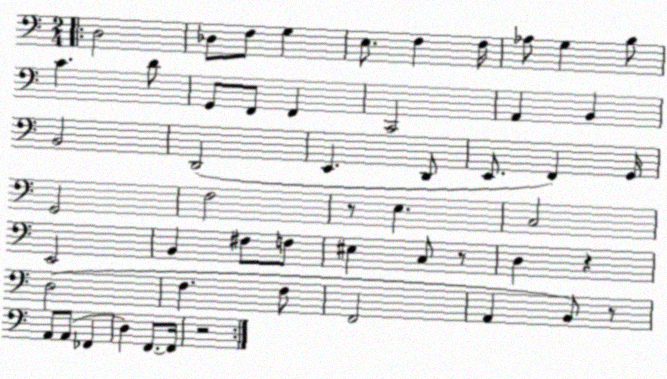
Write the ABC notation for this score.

X:1
T:
M:2/4
L:1/8
K:C clef=bass
|: D,4 | _D, F, G,2 | E,3/2 F,2 F,/2 | _A, G,2 B, |
C3 D | G,, F,, F,,2 | C,,4 | A,,2 B,,2 |
B,,4 | (D,,4 | E,,3 D,, | E,,3/2 F,,2) G,,/2 |
G,,4 | F,4 | z E,3 | C,4 |
E,,4 | B,,2 ^F, =F, | ^E,2 C, z | D,2 z2 |
(D,4 | F,3 F, | F,,4 | A,,2 B,,) z |
A,, (A,, _F,,2 | D,2) F,,3/2- F,,/2 | z4 :|